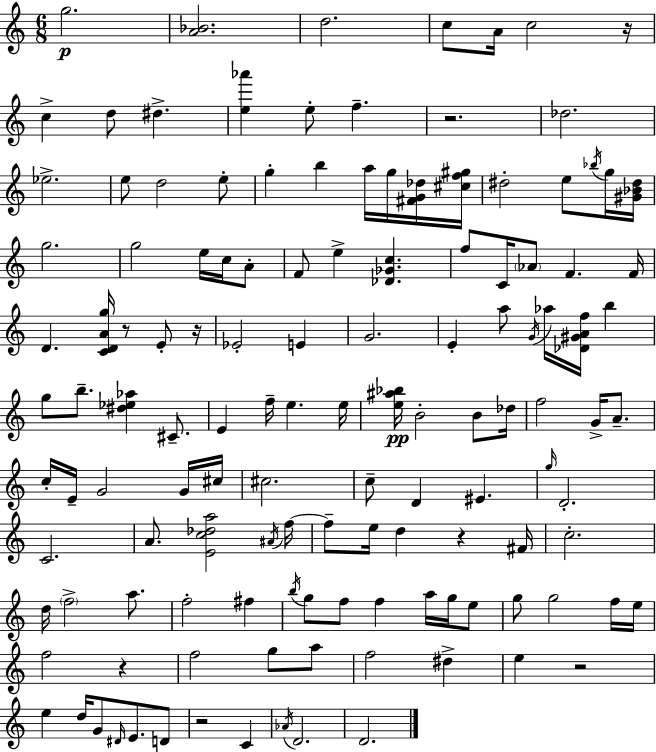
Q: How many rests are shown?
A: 8